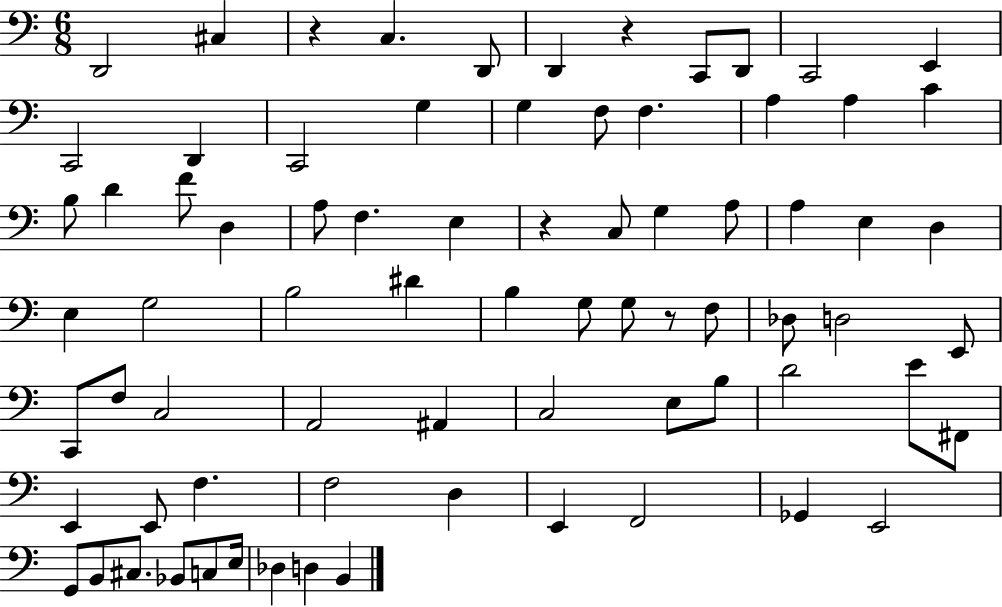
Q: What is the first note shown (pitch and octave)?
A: D2